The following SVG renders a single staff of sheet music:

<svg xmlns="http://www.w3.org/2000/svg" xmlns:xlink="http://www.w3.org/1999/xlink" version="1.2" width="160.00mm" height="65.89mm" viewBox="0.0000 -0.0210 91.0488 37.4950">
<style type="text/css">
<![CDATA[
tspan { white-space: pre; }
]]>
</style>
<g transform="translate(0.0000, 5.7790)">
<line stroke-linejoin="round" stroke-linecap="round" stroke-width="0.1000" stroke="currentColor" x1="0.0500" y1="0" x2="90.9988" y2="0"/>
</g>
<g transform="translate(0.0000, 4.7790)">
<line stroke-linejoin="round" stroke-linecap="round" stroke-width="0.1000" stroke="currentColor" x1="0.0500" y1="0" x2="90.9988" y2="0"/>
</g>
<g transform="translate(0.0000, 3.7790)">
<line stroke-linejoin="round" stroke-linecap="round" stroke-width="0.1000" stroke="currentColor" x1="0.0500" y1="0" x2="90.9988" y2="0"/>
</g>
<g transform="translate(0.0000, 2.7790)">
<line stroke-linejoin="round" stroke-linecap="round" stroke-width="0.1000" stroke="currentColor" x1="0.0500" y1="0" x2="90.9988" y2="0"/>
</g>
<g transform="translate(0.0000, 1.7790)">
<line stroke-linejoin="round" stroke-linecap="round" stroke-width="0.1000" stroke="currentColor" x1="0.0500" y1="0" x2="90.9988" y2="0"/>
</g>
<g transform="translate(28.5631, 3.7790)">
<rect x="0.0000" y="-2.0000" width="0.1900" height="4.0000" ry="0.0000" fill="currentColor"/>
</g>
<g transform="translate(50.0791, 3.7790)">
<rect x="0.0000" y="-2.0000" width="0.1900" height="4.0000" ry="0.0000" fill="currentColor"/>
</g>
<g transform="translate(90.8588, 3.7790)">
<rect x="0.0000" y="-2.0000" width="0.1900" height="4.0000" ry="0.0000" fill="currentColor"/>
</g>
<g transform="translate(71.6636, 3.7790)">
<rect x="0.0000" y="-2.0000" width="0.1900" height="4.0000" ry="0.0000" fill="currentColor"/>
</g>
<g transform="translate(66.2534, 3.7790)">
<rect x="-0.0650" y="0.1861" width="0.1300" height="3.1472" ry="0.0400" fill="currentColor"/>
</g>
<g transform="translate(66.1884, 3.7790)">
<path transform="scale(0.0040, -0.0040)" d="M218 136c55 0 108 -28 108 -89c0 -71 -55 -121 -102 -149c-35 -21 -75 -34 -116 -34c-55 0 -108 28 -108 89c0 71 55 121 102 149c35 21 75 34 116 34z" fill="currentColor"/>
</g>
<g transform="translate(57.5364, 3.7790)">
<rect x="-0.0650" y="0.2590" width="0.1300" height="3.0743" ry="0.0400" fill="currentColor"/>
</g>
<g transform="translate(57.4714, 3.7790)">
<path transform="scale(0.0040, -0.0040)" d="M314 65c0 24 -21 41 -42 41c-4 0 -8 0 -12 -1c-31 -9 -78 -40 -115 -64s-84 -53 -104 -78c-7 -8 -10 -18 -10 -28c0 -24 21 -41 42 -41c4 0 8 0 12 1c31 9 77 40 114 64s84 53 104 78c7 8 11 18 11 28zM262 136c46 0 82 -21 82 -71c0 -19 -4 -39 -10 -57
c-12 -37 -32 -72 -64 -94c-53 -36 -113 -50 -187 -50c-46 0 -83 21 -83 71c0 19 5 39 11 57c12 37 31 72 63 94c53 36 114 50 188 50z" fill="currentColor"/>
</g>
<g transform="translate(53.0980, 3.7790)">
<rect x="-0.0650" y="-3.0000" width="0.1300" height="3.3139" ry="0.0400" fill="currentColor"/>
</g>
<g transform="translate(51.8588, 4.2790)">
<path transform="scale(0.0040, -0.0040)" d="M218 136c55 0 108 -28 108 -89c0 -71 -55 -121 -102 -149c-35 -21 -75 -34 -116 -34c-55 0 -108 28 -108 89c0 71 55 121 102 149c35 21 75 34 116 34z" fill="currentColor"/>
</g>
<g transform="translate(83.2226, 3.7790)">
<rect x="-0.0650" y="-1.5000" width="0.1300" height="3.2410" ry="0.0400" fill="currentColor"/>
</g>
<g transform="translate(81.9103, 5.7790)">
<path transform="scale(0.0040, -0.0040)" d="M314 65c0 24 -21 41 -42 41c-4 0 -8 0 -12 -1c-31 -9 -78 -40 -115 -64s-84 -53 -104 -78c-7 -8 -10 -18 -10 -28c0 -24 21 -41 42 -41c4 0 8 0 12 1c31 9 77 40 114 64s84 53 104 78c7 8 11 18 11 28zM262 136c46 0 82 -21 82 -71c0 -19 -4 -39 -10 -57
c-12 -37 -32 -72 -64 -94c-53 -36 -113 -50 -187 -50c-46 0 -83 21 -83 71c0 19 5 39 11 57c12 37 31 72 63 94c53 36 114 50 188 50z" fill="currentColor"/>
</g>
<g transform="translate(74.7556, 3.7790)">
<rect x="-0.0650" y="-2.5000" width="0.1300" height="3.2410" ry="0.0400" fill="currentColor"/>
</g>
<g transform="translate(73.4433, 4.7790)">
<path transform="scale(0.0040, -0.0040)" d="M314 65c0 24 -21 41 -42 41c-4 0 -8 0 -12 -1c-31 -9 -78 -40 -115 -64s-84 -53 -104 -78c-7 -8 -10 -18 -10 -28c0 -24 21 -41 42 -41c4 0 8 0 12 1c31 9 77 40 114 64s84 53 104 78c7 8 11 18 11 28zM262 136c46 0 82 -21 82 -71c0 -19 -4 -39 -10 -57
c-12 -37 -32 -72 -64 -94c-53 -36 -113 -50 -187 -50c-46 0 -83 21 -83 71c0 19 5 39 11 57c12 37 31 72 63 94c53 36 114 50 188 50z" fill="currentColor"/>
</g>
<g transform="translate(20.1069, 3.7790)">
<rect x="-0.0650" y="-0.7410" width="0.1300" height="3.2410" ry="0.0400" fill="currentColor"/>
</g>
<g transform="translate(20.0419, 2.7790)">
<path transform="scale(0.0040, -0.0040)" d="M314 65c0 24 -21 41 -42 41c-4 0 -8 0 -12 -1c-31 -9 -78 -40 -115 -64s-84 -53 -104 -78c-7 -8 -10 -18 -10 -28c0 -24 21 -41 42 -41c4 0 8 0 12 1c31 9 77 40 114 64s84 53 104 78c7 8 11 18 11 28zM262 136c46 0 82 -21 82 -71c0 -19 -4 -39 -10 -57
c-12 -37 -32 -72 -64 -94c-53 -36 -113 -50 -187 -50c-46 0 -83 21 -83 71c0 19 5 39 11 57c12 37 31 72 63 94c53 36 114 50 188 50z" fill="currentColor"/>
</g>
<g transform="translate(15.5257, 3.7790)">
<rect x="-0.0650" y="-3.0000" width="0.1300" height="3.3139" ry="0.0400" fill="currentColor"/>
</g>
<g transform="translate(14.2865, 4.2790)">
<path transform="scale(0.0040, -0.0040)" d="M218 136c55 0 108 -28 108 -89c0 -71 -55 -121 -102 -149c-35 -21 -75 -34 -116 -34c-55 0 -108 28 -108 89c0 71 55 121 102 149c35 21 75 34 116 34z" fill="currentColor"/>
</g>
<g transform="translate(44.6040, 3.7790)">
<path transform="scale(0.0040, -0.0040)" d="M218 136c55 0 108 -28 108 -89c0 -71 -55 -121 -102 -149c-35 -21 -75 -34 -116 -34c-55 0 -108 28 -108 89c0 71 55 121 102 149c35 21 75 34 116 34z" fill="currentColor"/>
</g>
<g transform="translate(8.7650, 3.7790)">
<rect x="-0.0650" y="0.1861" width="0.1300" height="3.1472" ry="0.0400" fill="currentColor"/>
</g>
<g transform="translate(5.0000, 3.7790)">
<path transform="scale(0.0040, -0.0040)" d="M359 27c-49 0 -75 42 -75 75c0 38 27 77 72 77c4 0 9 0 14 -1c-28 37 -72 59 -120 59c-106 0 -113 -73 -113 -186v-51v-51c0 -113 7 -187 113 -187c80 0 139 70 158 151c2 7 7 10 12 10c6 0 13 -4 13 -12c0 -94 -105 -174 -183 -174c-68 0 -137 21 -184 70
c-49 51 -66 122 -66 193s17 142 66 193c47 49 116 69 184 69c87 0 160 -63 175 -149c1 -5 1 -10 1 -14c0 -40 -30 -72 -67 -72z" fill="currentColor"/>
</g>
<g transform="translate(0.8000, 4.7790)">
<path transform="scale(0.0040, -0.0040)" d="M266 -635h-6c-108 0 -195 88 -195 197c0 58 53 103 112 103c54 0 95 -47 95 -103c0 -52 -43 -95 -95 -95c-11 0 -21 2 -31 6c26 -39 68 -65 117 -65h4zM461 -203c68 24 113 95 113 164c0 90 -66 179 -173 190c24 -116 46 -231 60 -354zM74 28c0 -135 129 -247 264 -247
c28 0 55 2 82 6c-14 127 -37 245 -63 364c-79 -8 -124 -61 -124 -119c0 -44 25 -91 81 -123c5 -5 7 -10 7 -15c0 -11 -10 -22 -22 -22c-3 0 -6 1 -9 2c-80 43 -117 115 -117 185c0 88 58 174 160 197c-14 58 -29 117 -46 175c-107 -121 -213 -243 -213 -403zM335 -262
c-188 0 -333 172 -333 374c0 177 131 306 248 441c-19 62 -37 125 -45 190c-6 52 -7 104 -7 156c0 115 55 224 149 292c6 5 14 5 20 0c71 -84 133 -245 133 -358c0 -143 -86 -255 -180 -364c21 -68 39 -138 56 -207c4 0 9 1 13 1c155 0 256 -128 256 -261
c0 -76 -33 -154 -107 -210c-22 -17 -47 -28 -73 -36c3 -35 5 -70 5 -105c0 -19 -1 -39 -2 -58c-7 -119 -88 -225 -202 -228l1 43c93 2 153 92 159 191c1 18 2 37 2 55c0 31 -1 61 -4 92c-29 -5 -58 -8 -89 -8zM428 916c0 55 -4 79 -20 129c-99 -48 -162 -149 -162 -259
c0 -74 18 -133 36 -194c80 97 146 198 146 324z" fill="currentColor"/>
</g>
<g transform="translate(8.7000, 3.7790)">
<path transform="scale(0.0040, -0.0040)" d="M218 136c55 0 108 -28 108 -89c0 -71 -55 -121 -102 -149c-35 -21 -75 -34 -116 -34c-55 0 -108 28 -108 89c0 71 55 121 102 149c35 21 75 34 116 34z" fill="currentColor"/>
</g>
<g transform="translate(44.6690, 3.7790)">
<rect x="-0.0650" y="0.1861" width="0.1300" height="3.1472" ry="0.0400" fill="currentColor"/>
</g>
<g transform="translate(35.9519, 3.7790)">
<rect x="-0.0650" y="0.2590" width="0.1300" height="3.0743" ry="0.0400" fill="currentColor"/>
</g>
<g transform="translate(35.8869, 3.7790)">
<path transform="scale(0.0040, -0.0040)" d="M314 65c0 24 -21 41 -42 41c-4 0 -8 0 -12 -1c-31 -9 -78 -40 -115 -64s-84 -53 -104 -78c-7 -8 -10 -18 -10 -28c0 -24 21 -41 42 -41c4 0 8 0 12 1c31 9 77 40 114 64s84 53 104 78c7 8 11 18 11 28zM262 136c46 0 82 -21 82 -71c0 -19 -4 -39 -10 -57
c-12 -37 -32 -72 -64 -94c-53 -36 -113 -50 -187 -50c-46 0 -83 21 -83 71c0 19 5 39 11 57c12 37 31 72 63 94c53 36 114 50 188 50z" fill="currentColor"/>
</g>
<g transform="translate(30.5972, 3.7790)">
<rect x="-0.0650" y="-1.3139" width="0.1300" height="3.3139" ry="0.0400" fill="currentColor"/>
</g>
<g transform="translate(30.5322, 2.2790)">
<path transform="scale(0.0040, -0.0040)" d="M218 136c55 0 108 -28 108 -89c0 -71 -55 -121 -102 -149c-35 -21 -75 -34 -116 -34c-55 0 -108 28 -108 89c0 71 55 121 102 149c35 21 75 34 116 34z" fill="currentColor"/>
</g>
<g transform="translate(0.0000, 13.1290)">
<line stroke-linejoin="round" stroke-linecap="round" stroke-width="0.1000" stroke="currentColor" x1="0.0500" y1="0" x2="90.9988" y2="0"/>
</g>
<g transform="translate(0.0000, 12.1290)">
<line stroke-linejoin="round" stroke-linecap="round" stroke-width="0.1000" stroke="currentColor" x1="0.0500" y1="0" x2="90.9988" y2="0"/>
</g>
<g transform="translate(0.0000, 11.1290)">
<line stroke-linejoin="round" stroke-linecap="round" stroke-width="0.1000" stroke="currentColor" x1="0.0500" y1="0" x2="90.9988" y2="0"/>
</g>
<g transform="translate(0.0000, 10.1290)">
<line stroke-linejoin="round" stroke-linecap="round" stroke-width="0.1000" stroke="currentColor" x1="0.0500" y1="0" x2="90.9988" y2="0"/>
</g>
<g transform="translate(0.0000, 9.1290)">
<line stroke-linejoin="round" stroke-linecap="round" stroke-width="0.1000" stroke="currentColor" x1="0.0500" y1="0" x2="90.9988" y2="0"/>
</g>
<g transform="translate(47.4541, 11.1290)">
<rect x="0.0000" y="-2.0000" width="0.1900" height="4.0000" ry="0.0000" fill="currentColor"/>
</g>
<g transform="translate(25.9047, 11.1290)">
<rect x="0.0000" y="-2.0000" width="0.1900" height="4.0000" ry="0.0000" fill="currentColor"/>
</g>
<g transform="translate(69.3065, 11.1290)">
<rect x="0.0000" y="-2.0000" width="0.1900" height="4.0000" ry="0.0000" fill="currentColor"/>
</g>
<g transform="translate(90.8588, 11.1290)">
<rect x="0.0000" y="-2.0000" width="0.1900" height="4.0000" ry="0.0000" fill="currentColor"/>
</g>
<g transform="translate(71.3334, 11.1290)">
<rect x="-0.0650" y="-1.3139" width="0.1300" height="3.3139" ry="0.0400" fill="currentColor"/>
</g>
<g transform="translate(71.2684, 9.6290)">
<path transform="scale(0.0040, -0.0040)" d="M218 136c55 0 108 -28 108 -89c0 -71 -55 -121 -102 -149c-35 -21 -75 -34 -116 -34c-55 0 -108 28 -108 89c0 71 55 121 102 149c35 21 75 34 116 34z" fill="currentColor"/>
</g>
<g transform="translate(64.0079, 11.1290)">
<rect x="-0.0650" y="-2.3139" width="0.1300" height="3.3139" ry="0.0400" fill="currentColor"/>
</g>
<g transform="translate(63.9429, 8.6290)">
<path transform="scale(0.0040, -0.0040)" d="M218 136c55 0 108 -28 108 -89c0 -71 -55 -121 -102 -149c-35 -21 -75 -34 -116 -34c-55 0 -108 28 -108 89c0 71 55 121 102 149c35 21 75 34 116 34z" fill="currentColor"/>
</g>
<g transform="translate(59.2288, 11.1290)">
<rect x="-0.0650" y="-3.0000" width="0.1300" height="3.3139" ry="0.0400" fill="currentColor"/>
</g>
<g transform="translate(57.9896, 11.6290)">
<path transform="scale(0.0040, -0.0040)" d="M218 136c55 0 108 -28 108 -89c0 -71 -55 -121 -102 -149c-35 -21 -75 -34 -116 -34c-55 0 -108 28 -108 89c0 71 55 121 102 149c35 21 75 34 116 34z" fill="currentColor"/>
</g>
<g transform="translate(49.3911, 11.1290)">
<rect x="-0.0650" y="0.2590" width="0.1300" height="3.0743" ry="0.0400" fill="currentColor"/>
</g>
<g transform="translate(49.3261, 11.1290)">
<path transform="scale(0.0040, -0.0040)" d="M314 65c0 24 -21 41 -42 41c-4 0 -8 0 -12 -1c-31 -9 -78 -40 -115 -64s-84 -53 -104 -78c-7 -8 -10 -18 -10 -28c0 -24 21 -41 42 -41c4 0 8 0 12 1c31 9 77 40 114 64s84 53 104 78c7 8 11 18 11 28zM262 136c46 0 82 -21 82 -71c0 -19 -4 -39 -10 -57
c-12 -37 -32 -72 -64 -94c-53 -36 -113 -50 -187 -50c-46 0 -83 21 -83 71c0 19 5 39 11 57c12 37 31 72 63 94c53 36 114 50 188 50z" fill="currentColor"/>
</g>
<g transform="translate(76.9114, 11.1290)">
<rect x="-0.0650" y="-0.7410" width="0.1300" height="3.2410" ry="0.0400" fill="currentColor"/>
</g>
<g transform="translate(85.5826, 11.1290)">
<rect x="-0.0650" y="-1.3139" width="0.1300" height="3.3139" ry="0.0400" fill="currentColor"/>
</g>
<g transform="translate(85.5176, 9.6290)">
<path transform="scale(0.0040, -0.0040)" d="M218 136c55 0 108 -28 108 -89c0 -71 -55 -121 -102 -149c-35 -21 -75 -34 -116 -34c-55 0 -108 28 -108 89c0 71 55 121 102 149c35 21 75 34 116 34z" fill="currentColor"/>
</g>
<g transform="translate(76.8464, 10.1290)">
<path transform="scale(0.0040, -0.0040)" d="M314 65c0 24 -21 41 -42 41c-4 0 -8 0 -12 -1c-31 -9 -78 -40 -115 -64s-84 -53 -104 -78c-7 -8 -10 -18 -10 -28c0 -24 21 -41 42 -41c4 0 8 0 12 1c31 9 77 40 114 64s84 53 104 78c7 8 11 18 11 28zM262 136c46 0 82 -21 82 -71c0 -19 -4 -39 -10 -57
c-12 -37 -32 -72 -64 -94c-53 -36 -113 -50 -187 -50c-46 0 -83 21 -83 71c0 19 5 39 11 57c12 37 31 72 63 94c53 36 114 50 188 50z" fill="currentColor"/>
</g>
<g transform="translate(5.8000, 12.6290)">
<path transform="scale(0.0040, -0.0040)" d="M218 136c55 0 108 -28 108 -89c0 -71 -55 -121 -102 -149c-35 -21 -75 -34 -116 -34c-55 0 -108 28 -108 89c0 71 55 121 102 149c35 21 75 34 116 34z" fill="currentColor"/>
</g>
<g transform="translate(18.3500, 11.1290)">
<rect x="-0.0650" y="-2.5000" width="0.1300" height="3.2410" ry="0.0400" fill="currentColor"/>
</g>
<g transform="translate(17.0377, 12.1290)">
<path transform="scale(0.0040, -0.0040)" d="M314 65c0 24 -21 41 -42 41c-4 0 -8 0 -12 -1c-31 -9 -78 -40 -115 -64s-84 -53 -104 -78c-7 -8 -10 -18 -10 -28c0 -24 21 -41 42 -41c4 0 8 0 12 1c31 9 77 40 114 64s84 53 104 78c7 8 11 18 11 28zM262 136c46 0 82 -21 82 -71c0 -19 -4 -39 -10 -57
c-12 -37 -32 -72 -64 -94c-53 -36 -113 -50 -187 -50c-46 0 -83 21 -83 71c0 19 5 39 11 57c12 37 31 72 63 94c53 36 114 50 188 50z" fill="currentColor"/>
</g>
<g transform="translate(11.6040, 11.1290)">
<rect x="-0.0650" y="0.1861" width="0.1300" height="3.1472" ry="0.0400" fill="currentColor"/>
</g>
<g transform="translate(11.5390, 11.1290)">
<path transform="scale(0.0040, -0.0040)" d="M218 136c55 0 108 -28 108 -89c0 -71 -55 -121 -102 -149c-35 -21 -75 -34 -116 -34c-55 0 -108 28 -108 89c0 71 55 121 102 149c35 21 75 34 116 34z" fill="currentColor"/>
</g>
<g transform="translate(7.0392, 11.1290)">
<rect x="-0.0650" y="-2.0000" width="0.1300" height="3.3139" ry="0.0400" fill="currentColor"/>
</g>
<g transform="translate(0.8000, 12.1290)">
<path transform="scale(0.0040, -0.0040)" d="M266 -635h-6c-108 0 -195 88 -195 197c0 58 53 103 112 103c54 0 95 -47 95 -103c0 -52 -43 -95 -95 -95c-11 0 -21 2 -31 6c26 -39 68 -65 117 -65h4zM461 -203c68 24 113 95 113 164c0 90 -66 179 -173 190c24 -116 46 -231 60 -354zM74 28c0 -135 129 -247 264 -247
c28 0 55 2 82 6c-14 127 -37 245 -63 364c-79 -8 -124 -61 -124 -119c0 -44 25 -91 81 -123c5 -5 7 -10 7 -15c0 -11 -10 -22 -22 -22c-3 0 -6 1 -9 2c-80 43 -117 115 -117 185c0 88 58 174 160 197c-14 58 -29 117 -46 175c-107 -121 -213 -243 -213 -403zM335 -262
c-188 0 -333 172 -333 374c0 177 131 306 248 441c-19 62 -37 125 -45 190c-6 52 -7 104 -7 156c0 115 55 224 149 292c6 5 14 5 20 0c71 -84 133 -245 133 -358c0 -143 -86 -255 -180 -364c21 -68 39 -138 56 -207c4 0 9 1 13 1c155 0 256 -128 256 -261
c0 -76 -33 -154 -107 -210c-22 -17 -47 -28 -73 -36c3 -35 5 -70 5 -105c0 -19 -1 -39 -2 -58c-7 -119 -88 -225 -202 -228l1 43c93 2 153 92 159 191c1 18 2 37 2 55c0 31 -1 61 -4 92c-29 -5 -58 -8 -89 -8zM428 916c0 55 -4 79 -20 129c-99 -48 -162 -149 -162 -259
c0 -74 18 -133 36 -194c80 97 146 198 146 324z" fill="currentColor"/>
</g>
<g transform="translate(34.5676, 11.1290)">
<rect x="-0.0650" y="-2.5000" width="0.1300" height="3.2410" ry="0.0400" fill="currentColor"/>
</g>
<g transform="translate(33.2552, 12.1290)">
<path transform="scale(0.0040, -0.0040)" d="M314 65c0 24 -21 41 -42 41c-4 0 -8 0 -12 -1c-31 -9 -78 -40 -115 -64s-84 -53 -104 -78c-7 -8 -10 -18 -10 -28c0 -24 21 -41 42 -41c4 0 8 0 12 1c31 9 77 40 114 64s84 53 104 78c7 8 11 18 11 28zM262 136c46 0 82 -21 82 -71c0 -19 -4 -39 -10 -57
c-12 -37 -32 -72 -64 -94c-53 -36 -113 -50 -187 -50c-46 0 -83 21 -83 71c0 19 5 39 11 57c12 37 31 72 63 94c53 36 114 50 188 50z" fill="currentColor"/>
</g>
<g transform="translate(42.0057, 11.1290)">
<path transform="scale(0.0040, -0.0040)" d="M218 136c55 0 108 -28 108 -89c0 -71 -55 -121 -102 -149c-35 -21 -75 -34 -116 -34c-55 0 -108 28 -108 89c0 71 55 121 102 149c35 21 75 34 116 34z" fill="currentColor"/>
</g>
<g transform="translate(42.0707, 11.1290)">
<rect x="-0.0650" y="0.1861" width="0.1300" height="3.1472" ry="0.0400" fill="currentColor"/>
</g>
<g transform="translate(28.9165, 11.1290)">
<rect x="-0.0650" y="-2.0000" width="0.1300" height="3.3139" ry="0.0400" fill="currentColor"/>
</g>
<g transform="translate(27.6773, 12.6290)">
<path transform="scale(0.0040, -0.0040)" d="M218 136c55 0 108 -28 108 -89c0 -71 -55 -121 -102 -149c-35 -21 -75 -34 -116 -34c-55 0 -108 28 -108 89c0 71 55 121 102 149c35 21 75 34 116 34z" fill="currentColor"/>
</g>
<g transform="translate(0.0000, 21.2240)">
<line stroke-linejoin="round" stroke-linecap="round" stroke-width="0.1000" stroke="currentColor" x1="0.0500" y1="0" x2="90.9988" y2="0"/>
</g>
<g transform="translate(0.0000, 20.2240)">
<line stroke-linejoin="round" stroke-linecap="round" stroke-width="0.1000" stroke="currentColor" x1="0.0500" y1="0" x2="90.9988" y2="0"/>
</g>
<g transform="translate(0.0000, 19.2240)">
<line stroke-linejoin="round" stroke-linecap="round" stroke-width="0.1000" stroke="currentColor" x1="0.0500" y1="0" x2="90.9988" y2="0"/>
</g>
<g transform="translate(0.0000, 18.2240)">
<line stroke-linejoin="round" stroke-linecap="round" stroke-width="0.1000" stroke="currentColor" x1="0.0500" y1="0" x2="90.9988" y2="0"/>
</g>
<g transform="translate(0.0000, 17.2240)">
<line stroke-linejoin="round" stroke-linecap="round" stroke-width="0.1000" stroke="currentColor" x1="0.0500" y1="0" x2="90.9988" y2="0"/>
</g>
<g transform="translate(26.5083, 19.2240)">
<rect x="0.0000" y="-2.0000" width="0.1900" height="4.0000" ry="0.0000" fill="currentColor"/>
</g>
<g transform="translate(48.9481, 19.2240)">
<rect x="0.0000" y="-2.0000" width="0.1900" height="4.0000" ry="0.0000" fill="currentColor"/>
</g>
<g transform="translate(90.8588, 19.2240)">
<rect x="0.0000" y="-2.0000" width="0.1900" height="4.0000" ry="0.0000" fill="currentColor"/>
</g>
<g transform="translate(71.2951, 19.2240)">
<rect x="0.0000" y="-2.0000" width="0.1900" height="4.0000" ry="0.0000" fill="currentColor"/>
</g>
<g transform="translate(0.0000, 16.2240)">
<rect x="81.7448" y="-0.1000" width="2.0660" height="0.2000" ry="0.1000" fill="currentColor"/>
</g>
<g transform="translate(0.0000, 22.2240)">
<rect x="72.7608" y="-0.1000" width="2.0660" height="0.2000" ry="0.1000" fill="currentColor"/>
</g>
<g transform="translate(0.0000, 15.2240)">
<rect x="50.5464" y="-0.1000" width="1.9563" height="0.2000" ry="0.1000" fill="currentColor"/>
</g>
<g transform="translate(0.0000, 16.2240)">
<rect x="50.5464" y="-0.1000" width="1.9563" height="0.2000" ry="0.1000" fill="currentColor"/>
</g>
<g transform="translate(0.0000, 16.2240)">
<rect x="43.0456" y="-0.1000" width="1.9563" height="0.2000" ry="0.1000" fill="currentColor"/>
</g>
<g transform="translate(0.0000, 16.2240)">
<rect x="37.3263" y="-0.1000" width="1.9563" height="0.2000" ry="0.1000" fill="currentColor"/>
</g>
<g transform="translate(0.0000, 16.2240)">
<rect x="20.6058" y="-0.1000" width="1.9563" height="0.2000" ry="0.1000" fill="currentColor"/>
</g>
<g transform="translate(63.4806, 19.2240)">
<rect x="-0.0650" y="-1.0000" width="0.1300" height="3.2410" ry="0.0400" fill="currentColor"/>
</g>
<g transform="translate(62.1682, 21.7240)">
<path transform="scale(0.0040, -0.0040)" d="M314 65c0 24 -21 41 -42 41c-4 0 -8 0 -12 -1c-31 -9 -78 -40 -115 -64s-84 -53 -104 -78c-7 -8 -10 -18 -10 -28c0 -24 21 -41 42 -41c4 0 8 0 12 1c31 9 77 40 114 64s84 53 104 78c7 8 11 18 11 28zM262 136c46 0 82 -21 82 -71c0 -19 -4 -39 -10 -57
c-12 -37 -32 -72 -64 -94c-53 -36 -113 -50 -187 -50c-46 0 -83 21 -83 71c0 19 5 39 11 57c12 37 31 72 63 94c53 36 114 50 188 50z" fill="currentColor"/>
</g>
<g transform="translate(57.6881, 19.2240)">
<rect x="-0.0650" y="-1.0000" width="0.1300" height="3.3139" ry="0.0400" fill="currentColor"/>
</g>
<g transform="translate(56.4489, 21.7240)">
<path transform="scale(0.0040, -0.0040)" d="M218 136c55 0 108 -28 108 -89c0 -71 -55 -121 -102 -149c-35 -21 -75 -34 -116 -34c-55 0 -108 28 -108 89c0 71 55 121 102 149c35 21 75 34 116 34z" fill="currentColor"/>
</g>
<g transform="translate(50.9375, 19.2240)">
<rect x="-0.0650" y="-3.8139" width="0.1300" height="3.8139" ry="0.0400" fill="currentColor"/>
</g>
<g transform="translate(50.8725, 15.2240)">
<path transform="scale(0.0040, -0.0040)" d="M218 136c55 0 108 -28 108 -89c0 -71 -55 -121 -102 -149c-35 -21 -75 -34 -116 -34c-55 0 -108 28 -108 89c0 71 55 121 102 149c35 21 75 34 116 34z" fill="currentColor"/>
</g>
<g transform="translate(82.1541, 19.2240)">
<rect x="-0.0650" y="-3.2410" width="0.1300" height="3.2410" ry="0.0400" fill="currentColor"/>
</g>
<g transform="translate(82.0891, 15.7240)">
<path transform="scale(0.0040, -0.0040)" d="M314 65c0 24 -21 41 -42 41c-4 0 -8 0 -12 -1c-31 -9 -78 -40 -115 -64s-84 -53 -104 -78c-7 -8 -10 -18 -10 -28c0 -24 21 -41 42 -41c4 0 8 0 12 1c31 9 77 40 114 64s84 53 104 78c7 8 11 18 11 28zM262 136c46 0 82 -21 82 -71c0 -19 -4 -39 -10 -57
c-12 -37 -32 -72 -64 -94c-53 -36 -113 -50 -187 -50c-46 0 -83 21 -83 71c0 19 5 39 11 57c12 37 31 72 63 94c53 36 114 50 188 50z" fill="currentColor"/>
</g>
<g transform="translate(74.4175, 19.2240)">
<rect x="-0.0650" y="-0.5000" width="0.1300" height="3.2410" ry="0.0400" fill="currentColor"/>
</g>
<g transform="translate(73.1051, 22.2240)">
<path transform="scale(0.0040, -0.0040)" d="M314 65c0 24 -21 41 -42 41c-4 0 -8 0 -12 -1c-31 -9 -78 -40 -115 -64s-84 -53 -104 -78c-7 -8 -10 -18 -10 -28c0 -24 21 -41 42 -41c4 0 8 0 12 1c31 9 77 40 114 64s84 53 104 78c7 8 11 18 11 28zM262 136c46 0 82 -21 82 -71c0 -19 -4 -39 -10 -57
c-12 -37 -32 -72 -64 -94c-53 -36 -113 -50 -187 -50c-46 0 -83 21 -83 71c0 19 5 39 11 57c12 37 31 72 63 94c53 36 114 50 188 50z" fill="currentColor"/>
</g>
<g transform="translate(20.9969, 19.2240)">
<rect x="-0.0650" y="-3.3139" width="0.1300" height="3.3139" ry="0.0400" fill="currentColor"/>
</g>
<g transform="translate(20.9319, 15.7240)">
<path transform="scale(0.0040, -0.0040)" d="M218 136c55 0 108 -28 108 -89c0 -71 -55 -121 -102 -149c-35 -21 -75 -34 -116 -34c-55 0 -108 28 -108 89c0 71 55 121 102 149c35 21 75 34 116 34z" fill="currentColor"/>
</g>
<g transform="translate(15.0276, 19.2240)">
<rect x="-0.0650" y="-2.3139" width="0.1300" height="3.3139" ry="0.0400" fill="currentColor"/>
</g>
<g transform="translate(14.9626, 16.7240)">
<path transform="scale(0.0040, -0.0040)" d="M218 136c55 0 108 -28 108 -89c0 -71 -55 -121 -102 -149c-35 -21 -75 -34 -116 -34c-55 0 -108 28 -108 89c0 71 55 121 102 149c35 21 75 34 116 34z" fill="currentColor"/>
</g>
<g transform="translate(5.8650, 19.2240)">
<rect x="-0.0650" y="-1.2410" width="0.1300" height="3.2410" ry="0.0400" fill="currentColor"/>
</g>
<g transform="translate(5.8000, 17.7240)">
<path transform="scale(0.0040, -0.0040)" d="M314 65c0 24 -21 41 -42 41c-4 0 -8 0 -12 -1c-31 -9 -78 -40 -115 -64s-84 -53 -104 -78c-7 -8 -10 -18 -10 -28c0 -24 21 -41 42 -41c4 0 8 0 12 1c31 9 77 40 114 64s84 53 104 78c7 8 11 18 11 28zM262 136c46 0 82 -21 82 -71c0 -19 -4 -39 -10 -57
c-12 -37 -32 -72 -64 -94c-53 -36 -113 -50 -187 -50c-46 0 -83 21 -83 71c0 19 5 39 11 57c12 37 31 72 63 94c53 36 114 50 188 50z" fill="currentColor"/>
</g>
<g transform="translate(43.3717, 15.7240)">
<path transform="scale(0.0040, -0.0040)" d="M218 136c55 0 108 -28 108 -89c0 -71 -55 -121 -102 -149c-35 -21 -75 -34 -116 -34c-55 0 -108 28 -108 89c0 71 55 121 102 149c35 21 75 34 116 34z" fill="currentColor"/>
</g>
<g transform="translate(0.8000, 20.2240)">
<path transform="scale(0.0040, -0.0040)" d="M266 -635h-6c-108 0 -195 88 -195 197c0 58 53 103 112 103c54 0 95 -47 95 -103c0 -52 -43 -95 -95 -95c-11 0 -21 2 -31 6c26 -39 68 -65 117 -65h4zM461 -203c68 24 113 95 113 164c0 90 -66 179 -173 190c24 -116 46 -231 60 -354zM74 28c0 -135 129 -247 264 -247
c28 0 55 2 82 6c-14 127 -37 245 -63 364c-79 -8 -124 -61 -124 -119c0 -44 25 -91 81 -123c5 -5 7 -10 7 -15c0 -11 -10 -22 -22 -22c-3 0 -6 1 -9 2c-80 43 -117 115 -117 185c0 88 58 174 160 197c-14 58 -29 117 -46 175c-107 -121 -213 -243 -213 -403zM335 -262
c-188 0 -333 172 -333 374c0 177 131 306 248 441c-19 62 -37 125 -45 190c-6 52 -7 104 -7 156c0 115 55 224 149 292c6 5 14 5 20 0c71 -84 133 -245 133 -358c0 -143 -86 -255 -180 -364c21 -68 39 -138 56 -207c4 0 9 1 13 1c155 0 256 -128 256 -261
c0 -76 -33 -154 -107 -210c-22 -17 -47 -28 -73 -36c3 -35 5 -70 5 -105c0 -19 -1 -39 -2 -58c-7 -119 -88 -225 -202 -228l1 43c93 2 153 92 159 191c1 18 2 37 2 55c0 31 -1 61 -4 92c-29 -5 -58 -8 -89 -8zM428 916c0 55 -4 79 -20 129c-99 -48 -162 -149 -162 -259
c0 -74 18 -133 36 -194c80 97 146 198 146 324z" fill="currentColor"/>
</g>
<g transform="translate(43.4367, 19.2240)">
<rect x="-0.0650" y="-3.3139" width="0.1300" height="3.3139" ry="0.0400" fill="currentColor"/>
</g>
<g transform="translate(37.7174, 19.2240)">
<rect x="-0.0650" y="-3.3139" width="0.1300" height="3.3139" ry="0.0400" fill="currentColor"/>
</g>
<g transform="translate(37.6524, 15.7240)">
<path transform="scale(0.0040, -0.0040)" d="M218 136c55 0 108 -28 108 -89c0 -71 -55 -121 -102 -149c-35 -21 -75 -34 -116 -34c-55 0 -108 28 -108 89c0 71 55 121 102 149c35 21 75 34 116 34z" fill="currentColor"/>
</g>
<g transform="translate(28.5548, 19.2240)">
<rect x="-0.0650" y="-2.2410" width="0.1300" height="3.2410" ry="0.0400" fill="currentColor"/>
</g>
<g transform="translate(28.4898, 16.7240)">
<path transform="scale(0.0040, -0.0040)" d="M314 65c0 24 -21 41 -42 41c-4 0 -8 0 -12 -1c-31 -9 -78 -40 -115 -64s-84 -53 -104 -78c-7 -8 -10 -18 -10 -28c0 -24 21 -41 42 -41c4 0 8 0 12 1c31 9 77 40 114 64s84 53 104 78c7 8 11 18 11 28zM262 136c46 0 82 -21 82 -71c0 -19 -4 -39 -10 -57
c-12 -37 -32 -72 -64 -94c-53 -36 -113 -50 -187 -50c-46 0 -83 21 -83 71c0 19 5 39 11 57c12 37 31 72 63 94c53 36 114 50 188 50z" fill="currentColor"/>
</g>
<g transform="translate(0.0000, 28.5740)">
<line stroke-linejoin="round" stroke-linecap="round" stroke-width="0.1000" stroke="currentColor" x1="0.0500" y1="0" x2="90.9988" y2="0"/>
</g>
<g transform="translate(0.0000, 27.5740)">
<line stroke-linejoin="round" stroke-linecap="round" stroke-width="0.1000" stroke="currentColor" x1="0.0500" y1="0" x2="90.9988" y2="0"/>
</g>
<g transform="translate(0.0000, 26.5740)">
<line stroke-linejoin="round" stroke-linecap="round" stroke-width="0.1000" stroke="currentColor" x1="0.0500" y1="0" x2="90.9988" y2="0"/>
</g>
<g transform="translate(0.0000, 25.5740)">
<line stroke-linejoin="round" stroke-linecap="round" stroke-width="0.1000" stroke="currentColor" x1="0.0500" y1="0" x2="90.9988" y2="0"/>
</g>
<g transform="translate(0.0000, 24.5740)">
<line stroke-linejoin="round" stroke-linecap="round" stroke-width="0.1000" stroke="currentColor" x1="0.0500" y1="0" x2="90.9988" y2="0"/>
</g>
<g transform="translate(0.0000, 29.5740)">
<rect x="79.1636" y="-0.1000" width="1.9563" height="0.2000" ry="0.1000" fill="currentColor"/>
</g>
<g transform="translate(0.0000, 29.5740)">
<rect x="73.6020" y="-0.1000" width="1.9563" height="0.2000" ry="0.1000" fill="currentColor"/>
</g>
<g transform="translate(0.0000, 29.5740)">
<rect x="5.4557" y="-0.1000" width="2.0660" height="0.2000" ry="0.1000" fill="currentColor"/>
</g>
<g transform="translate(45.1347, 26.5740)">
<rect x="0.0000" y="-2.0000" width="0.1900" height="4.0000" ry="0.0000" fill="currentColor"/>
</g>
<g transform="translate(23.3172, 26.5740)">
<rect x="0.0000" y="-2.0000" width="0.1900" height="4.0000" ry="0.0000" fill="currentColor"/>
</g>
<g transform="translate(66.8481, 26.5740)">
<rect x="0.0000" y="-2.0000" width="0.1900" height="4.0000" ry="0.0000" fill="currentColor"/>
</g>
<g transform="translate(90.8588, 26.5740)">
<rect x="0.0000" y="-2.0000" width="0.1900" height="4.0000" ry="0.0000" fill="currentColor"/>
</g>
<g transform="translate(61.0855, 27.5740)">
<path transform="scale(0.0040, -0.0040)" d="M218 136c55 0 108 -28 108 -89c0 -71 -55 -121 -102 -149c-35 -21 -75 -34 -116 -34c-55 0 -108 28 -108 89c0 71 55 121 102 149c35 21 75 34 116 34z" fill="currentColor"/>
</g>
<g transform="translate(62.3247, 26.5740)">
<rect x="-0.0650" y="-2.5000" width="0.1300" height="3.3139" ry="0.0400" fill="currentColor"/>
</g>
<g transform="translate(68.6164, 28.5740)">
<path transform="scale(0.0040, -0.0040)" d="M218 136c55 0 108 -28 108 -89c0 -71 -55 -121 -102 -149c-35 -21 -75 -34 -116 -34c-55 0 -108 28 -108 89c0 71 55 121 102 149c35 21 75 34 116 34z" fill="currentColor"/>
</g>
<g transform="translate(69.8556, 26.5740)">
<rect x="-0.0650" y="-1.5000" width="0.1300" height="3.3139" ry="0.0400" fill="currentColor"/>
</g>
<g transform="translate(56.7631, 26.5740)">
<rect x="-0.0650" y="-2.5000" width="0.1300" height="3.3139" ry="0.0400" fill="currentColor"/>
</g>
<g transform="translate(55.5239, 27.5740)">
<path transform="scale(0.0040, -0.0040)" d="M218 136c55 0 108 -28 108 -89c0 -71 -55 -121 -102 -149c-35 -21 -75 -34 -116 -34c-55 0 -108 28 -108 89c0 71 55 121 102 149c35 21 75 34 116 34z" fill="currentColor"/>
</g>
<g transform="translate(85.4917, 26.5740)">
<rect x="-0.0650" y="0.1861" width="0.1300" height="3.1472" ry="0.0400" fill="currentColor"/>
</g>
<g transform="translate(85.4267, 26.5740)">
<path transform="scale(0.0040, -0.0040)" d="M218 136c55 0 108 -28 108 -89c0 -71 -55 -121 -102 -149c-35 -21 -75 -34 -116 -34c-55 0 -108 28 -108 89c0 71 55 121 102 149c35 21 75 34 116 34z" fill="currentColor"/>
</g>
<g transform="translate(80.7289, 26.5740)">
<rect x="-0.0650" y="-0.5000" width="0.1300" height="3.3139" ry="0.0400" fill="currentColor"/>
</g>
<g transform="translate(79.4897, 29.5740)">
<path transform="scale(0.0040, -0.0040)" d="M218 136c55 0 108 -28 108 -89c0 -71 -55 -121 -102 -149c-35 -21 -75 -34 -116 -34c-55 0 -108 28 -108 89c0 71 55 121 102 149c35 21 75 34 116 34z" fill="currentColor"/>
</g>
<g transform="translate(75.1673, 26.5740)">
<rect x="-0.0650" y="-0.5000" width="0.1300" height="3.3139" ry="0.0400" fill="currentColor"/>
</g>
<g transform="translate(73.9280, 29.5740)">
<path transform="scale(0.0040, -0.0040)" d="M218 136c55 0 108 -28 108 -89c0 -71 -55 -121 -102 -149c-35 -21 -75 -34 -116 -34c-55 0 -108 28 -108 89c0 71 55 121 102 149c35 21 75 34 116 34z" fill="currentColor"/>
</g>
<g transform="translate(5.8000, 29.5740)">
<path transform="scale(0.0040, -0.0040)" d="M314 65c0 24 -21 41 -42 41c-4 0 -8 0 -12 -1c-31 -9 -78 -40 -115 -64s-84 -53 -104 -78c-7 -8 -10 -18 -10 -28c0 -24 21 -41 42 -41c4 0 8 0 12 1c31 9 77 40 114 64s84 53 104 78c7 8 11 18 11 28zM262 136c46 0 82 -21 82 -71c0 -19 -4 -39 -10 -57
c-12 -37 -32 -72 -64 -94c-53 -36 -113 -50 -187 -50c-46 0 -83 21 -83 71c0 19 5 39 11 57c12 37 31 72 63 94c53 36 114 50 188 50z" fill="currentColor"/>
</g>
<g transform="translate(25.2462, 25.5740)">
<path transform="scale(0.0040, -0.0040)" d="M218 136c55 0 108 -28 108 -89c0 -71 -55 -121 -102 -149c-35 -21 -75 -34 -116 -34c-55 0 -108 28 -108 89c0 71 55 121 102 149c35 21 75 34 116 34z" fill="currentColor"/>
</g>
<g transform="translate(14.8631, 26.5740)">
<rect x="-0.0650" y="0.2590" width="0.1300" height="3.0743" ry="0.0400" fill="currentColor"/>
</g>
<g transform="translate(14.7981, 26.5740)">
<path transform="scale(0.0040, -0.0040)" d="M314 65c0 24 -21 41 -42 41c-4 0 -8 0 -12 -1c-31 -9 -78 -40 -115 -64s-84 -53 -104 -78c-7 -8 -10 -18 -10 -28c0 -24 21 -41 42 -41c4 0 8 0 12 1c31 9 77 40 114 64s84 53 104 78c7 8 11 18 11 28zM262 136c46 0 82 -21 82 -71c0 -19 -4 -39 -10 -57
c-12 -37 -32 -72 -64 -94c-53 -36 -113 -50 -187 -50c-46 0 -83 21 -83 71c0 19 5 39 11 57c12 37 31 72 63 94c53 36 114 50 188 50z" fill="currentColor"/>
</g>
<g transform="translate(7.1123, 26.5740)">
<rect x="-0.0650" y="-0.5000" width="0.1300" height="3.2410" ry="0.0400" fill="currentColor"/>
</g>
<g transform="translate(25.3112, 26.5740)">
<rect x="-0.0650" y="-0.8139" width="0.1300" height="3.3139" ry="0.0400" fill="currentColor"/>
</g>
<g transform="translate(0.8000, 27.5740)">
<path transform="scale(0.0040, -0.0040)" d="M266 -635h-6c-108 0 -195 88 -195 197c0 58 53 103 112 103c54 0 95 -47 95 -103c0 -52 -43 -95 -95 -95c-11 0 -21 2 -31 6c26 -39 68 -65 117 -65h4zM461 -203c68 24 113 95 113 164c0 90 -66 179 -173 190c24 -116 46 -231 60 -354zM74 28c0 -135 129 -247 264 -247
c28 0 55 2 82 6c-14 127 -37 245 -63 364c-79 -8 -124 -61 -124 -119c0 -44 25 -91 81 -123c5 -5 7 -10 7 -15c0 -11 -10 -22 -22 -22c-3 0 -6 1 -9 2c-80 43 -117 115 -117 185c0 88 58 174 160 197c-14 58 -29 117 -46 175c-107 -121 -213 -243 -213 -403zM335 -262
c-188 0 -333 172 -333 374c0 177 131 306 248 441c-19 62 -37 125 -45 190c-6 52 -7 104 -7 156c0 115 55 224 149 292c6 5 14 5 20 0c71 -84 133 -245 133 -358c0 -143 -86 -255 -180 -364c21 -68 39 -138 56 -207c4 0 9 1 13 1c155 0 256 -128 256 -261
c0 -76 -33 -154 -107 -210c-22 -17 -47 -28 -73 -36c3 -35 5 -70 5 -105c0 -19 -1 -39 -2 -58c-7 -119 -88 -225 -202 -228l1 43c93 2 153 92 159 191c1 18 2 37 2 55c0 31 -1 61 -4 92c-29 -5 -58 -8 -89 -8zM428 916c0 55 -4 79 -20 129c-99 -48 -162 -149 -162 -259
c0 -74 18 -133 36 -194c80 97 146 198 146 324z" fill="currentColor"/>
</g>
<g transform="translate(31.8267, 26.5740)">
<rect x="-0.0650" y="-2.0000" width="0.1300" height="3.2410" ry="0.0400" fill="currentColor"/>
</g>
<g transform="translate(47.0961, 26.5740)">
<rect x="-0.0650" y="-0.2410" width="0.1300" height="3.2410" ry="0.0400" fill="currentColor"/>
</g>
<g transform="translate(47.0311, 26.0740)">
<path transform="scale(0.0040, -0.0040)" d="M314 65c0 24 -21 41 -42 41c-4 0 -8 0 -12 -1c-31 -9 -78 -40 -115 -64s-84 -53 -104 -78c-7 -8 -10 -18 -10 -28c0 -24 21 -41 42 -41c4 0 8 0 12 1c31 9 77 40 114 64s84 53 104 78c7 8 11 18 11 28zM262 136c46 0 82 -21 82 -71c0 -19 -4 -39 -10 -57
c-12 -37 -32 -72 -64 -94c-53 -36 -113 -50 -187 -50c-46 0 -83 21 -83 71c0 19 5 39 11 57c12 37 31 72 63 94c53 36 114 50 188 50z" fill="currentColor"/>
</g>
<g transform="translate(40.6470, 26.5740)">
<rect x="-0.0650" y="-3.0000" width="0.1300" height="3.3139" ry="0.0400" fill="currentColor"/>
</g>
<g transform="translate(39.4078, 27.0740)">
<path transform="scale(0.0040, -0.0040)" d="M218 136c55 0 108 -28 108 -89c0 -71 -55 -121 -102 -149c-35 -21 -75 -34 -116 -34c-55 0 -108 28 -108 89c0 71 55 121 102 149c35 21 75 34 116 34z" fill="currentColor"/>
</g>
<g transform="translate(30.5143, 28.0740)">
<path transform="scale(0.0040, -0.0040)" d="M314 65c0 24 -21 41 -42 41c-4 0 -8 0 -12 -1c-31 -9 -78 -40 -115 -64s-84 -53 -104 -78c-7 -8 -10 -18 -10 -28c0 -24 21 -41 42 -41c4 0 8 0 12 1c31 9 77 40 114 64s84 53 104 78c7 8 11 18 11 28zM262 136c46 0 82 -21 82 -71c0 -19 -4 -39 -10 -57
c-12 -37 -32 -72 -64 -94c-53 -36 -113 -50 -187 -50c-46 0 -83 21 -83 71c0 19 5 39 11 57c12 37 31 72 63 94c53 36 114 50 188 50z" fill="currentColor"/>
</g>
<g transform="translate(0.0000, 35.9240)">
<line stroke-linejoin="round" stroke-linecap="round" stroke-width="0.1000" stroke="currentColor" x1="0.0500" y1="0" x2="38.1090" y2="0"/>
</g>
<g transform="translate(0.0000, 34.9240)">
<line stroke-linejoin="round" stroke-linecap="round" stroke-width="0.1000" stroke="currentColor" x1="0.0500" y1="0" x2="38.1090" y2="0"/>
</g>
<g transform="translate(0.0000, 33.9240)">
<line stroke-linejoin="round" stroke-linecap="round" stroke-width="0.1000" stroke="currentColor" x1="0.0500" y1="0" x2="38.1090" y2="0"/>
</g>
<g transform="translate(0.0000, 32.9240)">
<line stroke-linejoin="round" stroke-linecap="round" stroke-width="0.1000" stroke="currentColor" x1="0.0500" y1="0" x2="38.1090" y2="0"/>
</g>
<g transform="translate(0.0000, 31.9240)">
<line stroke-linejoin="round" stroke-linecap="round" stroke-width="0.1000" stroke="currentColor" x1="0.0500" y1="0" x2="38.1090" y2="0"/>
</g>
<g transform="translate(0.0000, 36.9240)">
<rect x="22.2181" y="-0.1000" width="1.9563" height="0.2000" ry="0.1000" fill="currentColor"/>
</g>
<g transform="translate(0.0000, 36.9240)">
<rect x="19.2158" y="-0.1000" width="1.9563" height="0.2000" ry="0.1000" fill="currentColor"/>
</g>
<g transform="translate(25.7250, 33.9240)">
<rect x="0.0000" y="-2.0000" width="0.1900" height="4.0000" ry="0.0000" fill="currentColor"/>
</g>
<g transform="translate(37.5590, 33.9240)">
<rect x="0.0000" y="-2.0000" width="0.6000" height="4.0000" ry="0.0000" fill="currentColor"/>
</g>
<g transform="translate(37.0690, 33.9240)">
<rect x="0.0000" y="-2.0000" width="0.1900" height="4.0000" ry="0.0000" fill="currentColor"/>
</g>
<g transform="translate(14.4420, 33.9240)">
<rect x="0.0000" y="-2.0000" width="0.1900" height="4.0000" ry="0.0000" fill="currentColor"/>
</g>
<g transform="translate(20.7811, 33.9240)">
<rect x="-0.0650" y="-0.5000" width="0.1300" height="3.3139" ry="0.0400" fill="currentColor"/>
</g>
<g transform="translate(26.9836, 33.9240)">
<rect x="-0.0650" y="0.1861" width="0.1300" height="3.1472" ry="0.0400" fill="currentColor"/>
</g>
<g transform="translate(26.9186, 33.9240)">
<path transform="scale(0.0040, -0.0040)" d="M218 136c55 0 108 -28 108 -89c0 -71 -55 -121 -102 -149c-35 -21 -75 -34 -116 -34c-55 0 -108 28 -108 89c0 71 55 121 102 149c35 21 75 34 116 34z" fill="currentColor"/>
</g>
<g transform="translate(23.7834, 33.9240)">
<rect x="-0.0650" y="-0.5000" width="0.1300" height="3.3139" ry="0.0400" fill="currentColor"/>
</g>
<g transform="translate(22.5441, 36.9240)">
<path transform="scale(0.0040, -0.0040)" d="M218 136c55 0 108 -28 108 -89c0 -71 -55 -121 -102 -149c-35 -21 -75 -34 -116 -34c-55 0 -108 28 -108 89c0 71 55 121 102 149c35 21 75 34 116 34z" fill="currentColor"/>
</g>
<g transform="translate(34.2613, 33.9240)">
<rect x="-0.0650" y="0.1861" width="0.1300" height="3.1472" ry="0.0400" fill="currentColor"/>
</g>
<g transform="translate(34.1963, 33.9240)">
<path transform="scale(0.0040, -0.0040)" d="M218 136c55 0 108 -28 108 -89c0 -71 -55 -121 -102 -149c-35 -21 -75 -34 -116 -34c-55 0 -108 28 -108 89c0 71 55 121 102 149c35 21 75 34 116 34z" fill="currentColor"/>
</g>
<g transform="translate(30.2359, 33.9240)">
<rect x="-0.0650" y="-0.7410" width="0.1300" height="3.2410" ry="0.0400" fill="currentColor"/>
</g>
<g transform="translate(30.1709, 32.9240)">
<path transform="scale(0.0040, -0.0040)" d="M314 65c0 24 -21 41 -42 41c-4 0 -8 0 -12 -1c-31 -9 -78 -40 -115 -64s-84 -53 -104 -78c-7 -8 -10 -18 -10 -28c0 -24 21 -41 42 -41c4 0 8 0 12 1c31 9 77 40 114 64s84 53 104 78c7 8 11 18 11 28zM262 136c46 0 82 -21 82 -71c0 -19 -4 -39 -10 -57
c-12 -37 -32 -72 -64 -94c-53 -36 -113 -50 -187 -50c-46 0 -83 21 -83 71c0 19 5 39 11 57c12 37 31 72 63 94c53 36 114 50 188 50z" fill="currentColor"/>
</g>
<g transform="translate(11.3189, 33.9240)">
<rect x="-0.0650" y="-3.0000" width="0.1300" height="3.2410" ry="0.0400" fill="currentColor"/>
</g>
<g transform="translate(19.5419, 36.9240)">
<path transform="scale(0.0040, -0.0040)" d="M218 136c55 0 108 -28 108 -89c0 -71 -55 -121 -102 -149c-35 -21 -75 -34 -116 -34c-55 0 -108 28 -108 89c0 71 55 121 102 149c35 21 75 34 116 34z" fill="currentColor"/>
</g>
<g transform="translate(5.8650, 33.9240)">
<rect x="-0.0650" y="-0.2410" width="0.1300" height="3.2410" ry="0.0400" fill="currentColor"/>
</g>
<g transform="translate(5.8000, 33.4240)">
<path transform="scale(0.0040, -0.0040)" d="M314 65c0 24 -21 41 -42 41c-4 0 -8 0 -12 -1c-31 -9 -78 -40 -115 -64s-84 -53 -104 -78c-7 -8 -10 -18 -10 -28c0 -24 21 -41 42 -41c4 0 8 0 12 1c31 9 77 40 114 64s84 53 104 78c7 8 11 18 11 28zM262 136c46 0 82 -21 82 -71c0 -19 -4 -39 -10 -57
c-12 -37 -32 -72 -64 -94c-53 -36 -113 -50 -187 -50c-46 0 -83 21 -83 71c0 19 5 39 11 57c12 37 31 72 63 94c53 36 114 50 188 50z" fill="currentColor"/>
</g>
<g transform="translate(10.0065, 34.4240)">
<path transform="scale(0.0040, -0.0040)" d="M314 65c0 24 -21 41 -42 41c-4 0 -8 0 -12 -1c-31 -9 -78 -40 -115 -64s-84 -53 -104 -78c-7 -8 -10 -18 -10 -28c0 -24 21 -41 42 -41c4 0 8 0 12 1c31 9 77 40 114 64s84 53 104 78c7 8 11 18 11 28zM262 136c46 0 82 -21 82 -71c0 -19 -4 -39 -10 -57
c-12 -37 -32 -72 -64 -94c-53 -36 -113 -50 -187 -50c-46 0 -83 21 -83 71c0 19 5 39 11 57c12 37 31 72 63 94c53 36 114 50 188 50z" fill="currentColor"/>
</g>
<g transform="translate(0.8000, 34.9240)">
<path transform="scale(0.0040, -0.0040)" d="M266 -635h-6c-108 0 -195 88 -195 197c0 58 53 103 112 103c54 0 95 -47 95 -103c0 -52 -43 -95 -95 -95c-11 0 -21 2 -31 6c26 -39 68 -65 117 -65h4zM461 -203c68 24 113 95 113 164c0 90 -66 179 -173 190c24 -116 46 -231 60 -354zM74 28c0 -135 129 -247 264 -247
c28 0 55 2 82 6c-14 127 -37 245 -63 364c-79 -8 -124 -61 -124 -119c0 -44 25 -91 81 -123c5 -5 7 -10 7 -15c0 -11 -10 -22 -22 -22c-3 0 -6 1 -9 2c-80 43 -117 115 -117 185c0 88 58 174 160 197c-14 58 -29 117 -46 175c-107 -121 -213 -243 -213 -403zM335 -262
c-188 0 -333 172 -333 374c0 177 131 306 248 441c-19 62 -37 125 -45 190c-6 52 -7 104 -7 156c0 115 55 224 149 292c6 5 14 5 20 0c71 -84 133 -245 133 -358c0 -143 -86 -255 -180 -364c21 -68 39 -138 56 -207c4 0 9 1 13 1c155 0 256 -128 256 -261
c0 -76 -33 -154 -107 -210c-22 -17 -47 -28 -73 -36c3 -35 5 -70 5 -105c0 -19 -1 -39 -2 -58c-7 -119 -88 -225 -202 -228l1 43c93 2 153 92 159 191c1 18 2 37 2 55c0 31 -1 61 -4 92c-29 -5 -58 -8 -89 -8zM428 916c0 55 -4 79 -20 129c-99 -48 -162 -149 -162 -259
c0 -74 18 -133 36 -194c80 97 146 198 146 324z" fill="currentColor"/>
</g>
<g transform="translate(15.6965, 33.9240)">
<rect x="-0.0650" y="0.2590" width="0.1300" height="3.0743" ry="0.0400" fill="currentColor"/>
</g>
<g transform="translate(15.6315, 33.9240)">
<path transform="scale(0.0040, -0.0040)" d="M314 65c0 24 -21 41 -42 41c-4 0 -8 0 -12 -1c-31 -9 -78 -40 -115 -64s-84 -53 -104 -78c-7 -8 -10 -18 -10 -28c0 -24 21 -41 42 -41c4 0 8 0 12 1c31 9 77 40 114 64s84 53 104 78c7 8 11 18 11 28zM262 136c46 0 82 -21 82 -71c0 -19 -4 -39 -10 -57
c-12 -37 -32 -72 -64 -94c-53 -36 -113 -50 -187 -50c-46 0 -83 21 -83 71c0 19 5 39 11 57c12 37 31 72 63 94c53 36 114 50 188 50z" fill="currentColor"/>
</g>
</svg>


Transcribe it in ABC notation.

X:1
T:
M:C
L:1/8
K:C
B2 A2 d4 | e2 B4 B2 | A2 B4 B2 | G4 E4 |
F2 B2 G4 | F2 G4 B2 | B4 A2 g2 | e2 d4 e2 |
e4 g2 b2 | g4 b2 b2 | c'2 D2 D4 | C4 b4 |
C4 B4 | d2 F4 A2 | c4 G2 G2 | E2 C2 C2 B2 |
c4 A4 | B4 C2 C2 | B2 d4 B2 |]